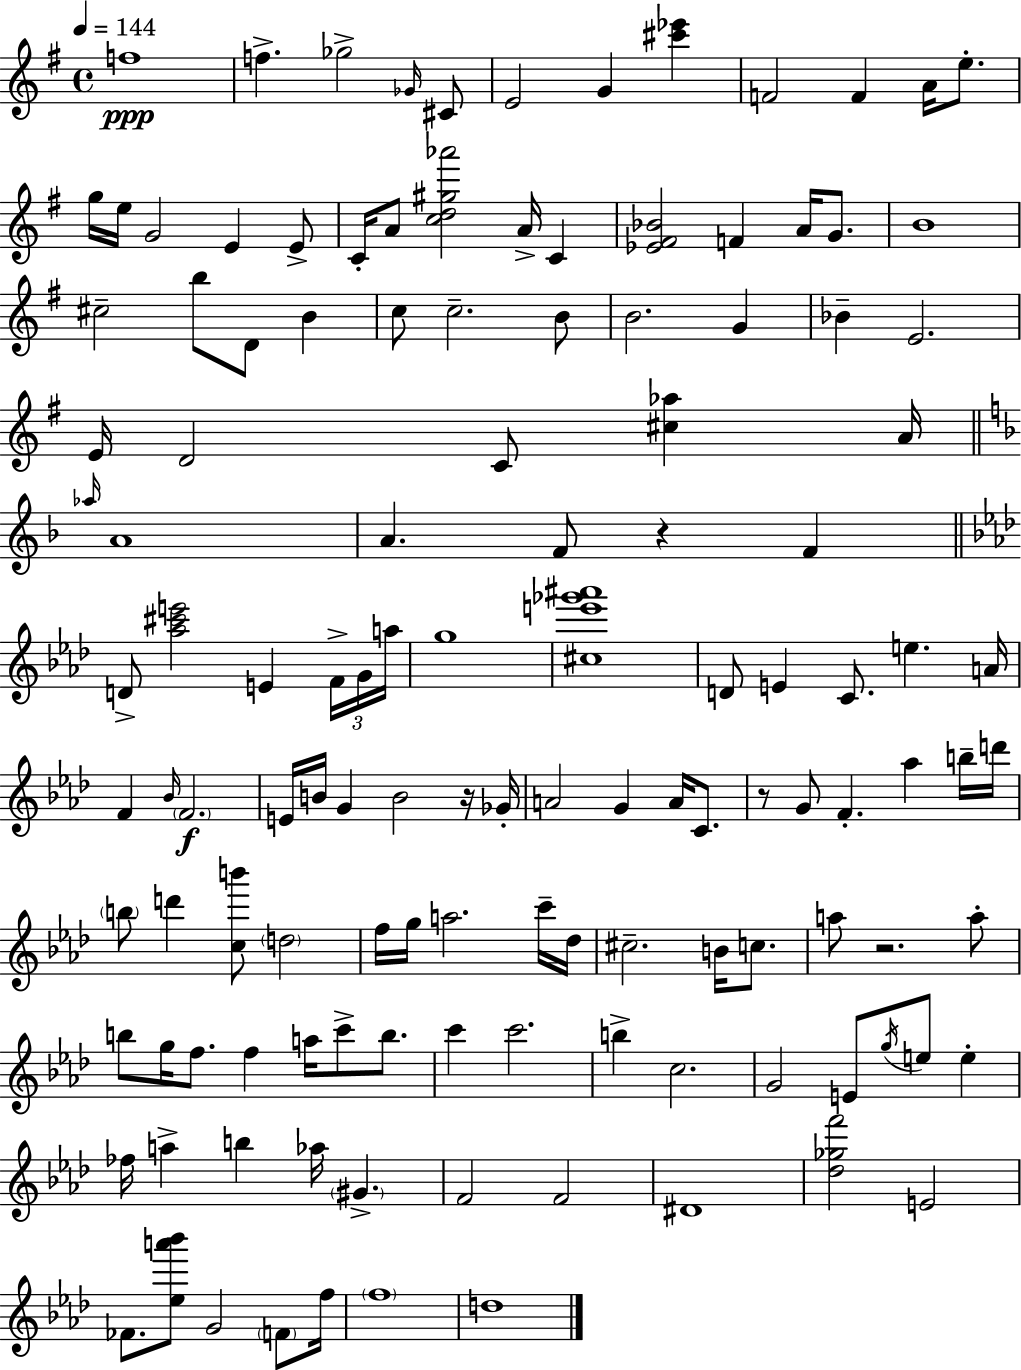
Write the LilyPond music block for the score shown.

{
  \clef treble
  \time 4/4
  \defaultTimeSignature
  \key e \minor
  \tempo 4 = 144
  f''1\ppp | f''4.-> ges''2-> \grace { ges'16 } cis'8 | e'2 g'4 <cis''' ees'''>4 | f'2 f'4 a'16 e''8.-. | \break g''16 e''16 g'2 e'4 e'8-> | c'16-. a'8 <c'' d'' gis'' aes'''>2 a'16-> c'4 | <ees' fis' bes'>2 f'4 a'16 g'8. | b'1 | \break cis''2-- b''8 d'8 b'4 | c''8 c''2.-- b'8 | b'2. g'4 | bes'4-- e'2. | \break e'16 d'2 c'8 <cis'' aes''>4 a'16 | \bar "||" \break \key f \major \grace { aes''16 } a'1 | a'4. f'8 r4 f'4 | \bar "||" \break \key aes \major d'8-> <aes'' cis''' e'''>2 e'4 \tuplet 3/2 { f'16-> g'16 a''16 } | g''1 | <cis'' e''' ges''' ais'''>1 | d'8 e'4 c'8. e''4. a'16 | \break f'4 \grace { bes'16 } \parenthesize f'2.\f | e'16 b'16 g'4 b'2 r16 ges'16-. | a'2 g'4 a'16 c'8. | r8 g'8 f'4.-. aes''4 b''16-- d'''16 | \break \parenthesize b''8 d'''4 <c'' b'''>8 \parenthesize d''2 | f''16 g''16 a''2. c'''16-- des''16 | cis''2.-- b'16 c''8. | a''8 r2. a''8-. | \break b''8 g''16 f''8. f''4 a''16 c'''8-> b''8. | c'''4 c'''2. | b''4-> c''2. | g'2 e'8 \acciaccatura { g''16 } e''8 e''4-. | \break fes''16 a''4-> b''4 aes''16 \parenthesize gis'4.-> | f'2 f'2 | dis'1 | <des'' ges'' f'''>2 e'2 | \break fes'8. <ees'' a''' bes'''>8 g'2 \parenthesize f'8 f''16 | \parenthesize f''1 | d''1 | \bar "|."
}